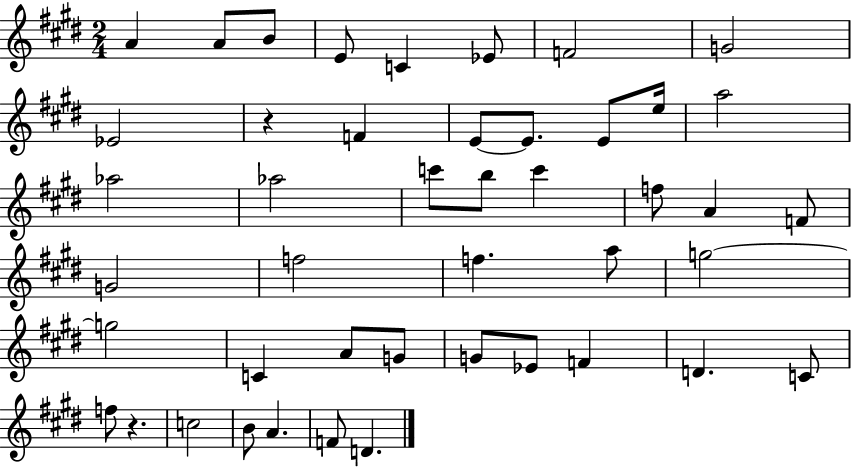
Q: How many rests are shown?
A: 2